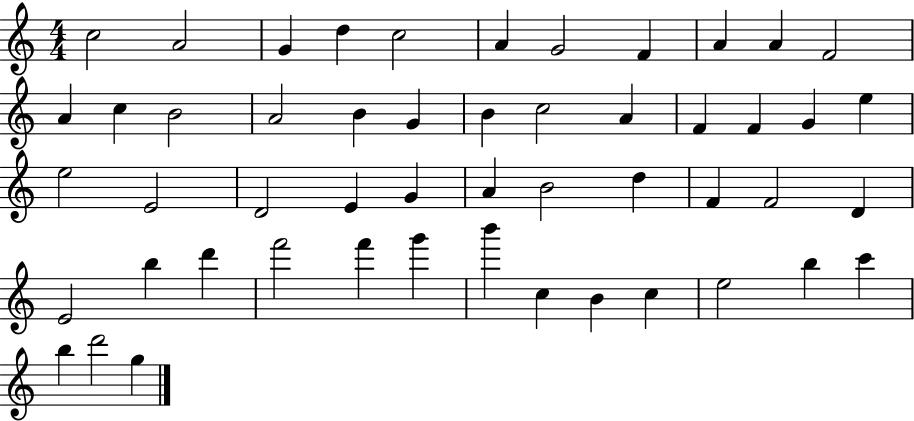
C5/h A4/h G4/q D5/q C5/h A4/q G4/h F4/q A4/q A4/q F4/h A4/q C5/q B4/h A4/h B4/q G4/q B4/q C5/h A4/q F4/q F4/q G4/q E5/q E5/h E4/h D4/h E4/q G4/q A4/q B4/h D5/q F4/q F4/h D4/q E4/h B5/q D6/q F6/h F6/q G6/q B6/q C5/q B4/q C5/q E5/h B5/q C6/q B5/q D6/h G5/q